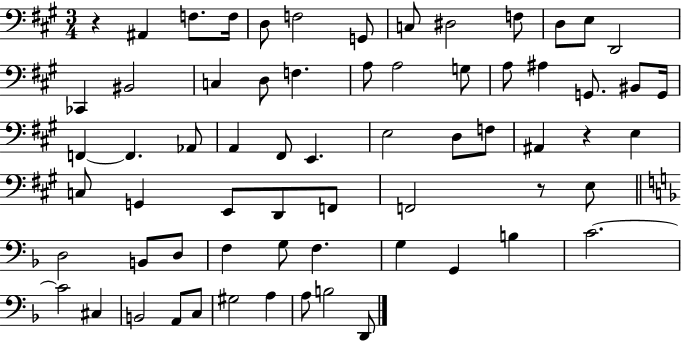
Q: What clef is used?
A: bass